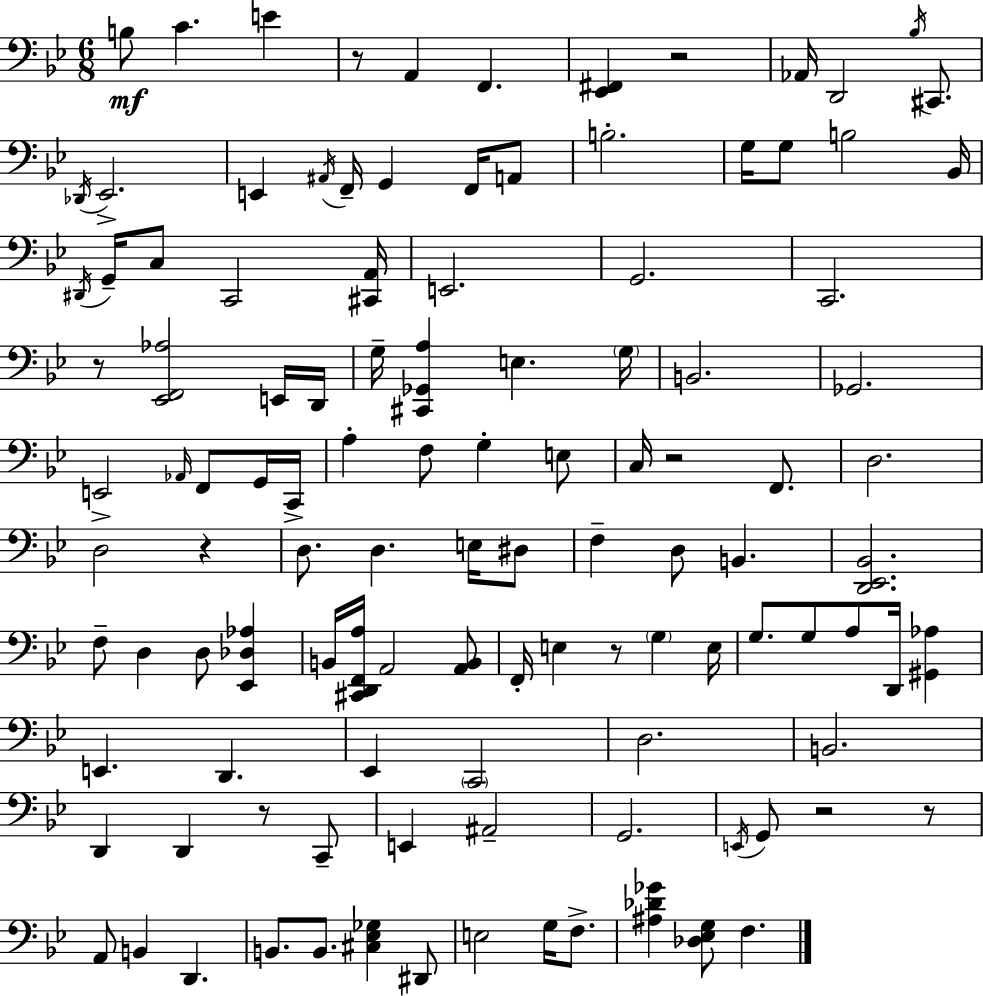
X:1
T:
M:6/8
L:1/8
K:Gm clef=bass
!mf!=B, C3 =E2 | z A,,2 F,,3 | [E,,^F,,]2 z4 | _A,,/2 D,,4 {/B,/2} ^C,,3/2 |
{/_D,,/2} !accent!E,,6 | =E,,2 {/^A,,/2} !tenuto!F,,/2 G,,2 F,,/2 =A,, | .=B,6 | G,/2 G, =B,4 _B,,/2 |
{/^D,,/2} !tenuto!G,,/2 C, C,,4 [^C,,A,,]/2 | =E,,6 | G,,6 | C,,6 |
z [E,,F,,_A,]4 =E,,/2 D,,/2 | !tenuto!G,/2 [^C,,_G,,A,]2 =E,3 =G,/2 | =B,,6 | _G,,6 |
!accent!=E,,4 {_A,,/2} F,, G,,/2 !accent!C,,/2 | .A,2 F, .G,2 =E, | C,/2 z4 F,,3/2 | D,6 |
D,4 z2 | D,3/2 D,3 =E,/2 ^D, | !tenuto!F,2 D, =B,,3 | [D,,E,,B,,]6 |
!tenuto!F, D,2 D, [E,,_D,_A,]2 | =B,,/2 [^C,,D,,F,,A,]/2 A,,4 [A,,=B,,] | .F,,/2 =E,2 z G,2 =E,/2 | G,3/2 G, A, D,,/2 [^G,,_A,]2 |
=E,,3 D,,3 | E,,2 C,,4 | D,6 | =B,,6 |
D,,2 D,,2 z !tenuto!C,, | =E,,2 !tenuto!^A,,4 | G,,6 | {/=E,,/2} G,, z4 z |
A,, =B,,2 D,,3 | =B,,3/2 =B,,3/2 [^C,E,_G,]2 ^D,, | =E,4 G,/2 !accent!F,3/2 | [^A,_D_G]2 [_D,E,=G,] F,3 |]